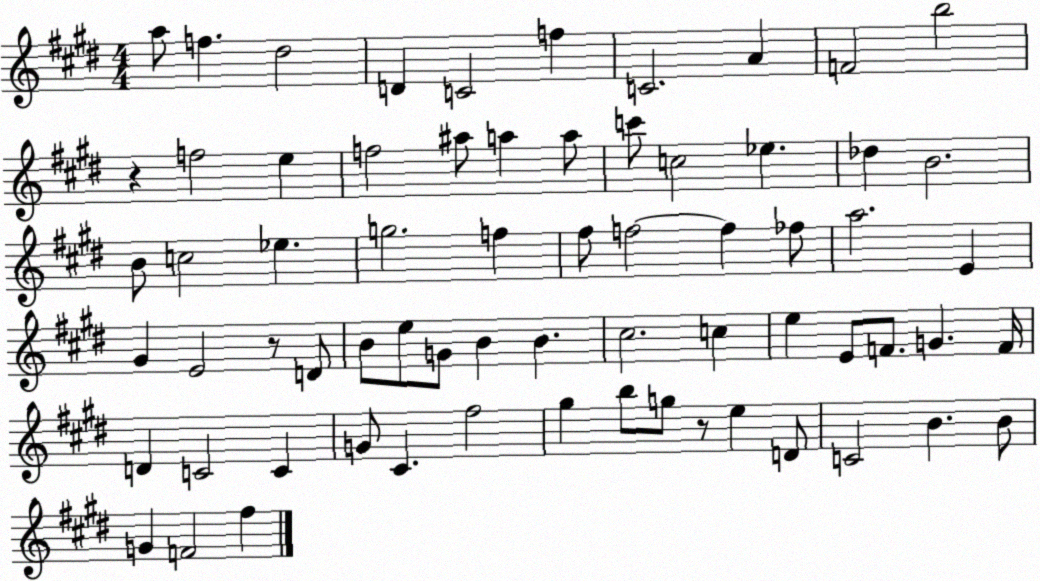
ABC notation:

X:1
T:
M:4/4
L:1/8
K:E
a =f3 d4 | =D2 =C4 =f2 | =C6 A2 | =F4 b4 |
z2 =f4 e2 | =f4 ^a =a2 =a | =c' =c4 _e3 | _d2 B6 |
B =c4 _e3 | =g6 =f2 | f =f4- =f2 _f | a6 E2 |
G2 E4 z =D | B e =G B2 B3 | c6 =c2 | e2 E =F3/2 =G3 =F/2 |
=D2 =C4 =C2 | =G C3 f4 | g2 b =g z e2 =D | =C4 B3 B |
=G2 =F4 ^f2 |]